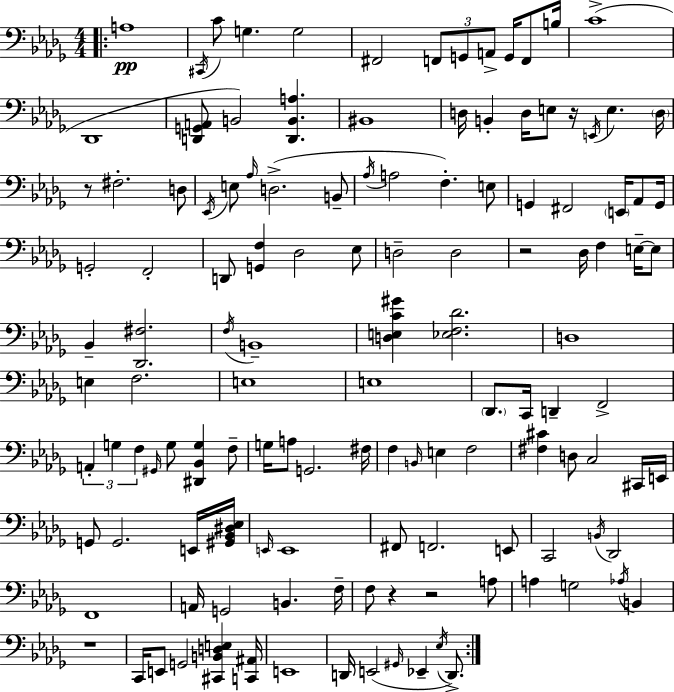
A3/w {C#2/s} C4/e G3/q. G3/h F#2/h 3(F2/e G2/e A2/e) G2/s F2/e B3/s C4/w Db2/w [D2,G2,A2]/e B2/h [D2,B2,A3]/q. B#2/w D3/s B2/q D3/s E3/e R/s {E2/s} E3/q. D3/s R/e F#3/h. D3/e {Eb2/s} E3/e {Ab3/s} D3/h. B2/e {Ab3/s} A3/h F3/q. E3/e G2/q F#2/h E2/s Ab2/e G2/s G2/h F2/h D2/e [G2,F3]/q Db3/h Eb3/e D3/h D3/h R/h Db3/s F3/q E3/s E3/e Bb2/q [Db2,F#3]/h. {F3/s} B2/w [D3,E3,C4,G#4]/q [Eb3,F3,Db4]/h. D3/w E3/q F3/h. E3/w E3/w Db2/e. C2/s D2/q F2/h 3(A2/q G3/q F3/q) {G#2/s} G3/e [D#2,Bb2,G3]/q F3/e G3/s A3/e G2/h. F#3/s F3/q {B2/s} E3/q F3/h [F#3,C#4]/q D3/e C3/h C#2/s E2/s G2/e G2/h. E2/s [G#2,Bb2,D#3,Eb3]/s {E2/s} E2/w F#2/e F2/h. E2/e C2/h {B2/s} Db2/h F2/w A2/s G2/h B2/q. F3/s F3/e R/q R/h A3/e A3/q G3/h {Ab3/s} B2/q R/w C2/s E2/e G2/h [C#2,B2,D3,E3]/q [C2,A#2]/s E2/w D2/s E2/h {G#2/s} Eb2/q {Eb3/s} D2/e.